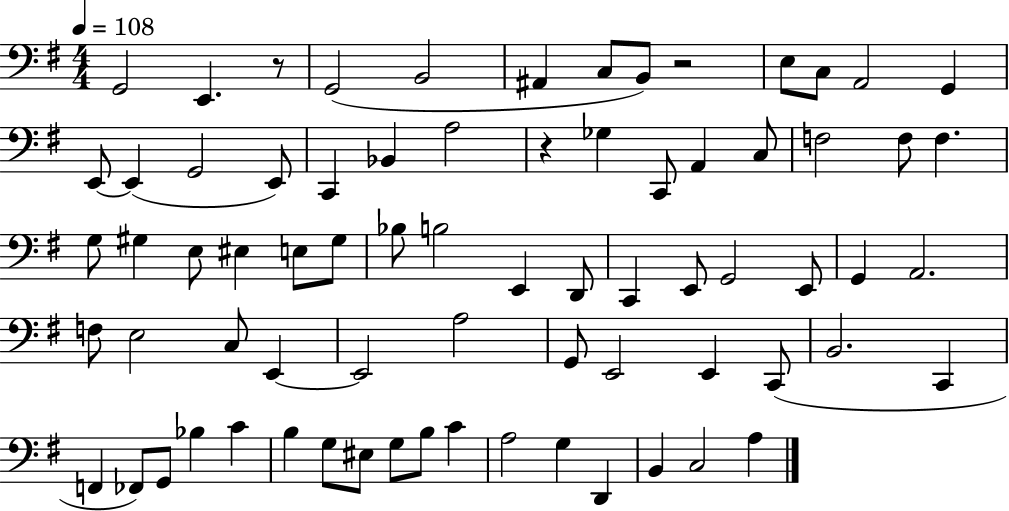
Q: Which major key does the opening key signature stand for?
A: G major